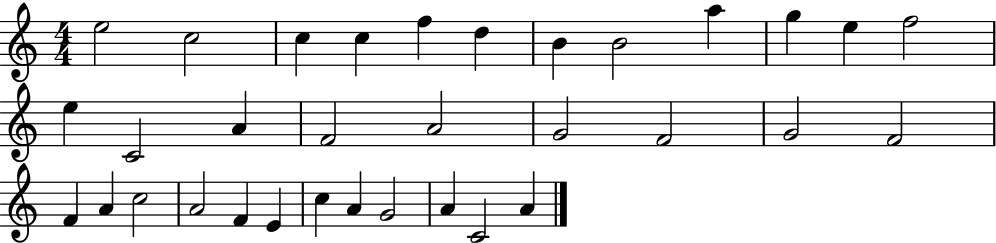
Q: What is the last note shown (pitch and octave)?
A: A4